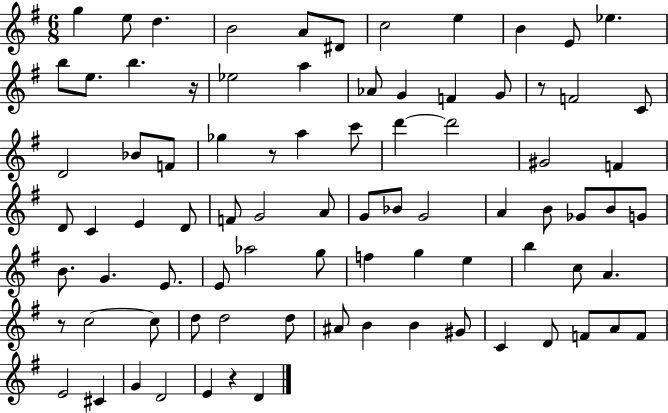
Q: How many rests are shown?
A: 5